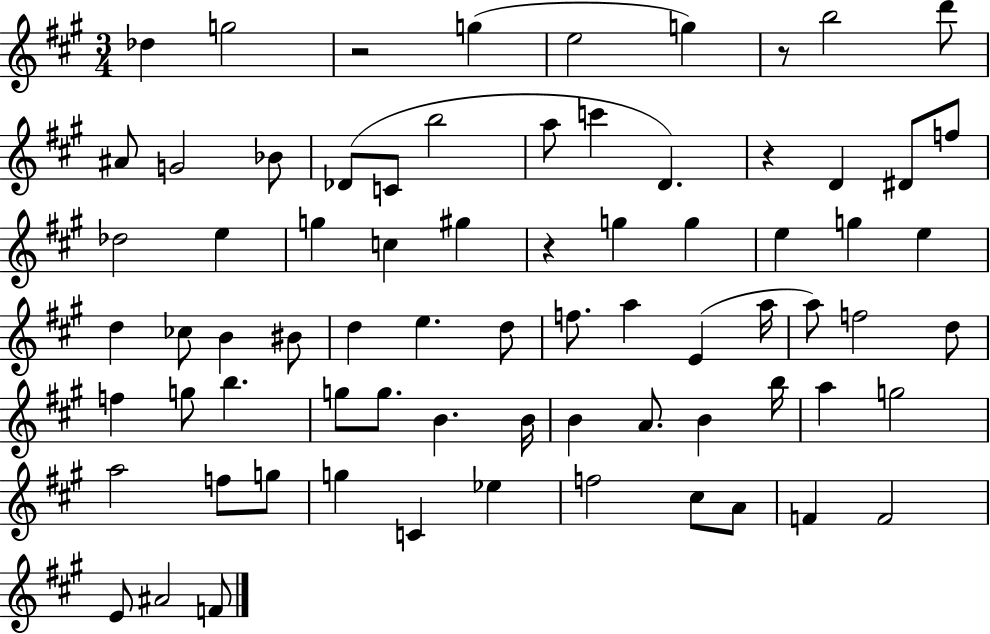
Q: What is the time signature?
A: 3/4